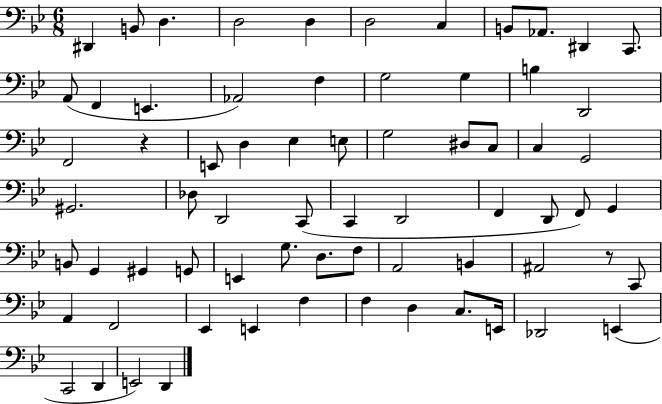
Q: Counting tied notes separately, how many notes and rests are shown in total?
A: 69